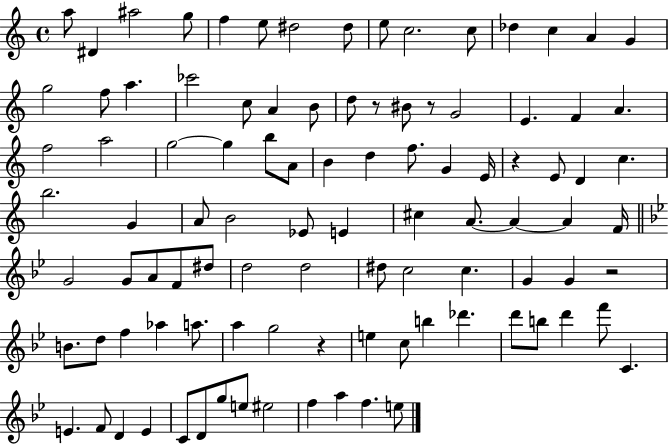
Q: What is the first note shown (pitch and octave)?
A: A5